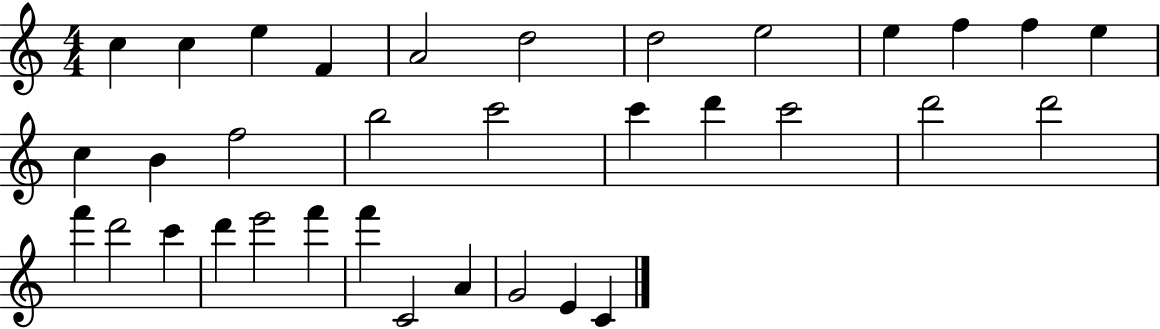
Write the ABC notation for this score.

X:1
T:
M:4/4
L:1/8
K:C
c2 c2 e2 F2 | A4 d4 | d4 e4 | e2 f2 f2 e2 |
c2 B2 f4 | b4 c'4 | c'2 d'2 c'4 | d'4 d'4 |
f'2 d'4 c'2 | d'2 e'4 f'2 | f'2 C4 A2 | G4 E2 C2 |]